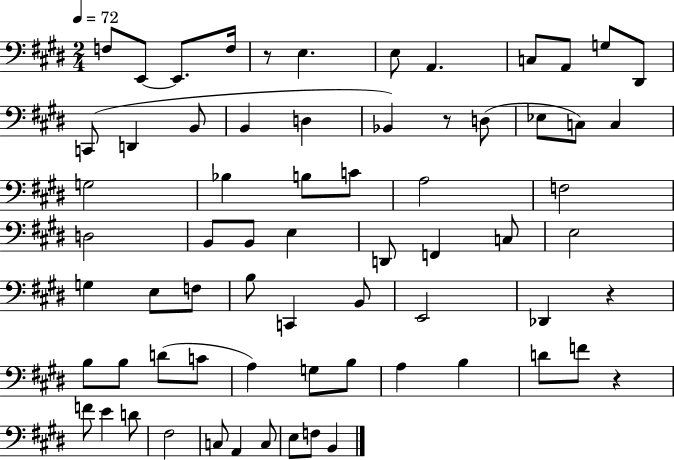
{
  \clef bass
  \numericTimeSignature
  \time 2/4
  \key e \major
  \tempo 4 = 72
  f8 e,8~ e,8. f16 | r8 e4. | e8 a,4. | c8 a,8 g8 dis,8 | \break c,8( d,4 b,8 | b,4 d4 | bes,4) r8 d8( | ees8 c8) c4 | \break g2 | bes4 b8 c'8 | a2 | f2 | \break d2 | b,8 b,8 e4 | d,8 f,4 c8 | e2 | \break g4 e8 f8 | b8 c,4 b,8 | e,2 | des,4 r4 | \break b8 b8 d'8( c'8 | a4) g8 b8 | a4 b4 | d'8 f'8 r4 | \break f'8 e'4 d'8 | fis2 | c8 a,4 c8 | e8 f8 b,4 | \break \bar "|."
}